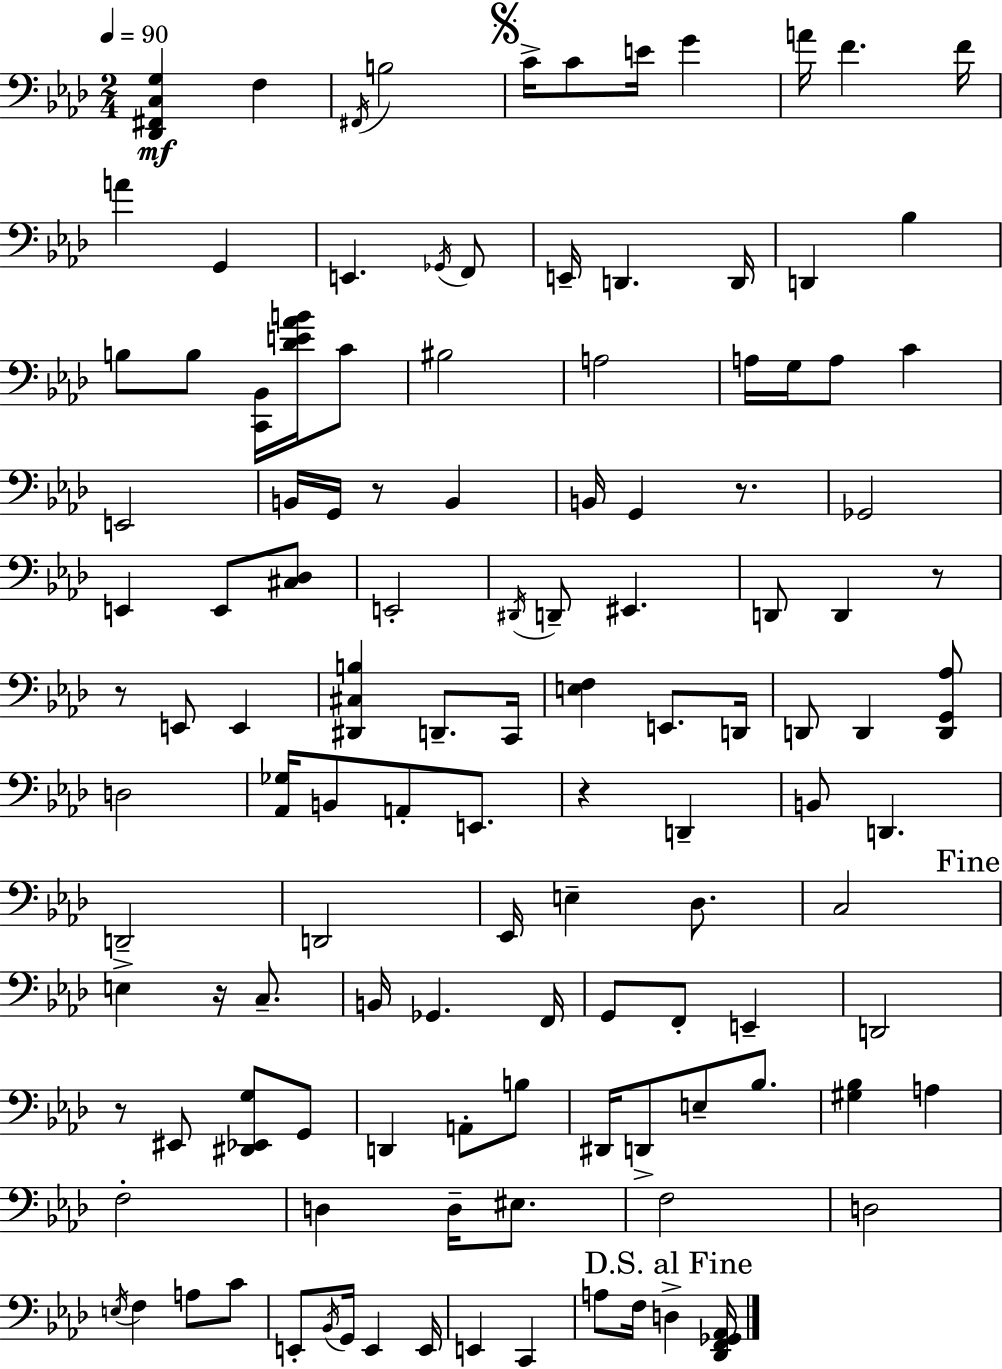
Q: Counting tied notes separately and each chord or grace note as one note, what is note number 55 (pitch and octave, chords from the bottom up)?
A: E2